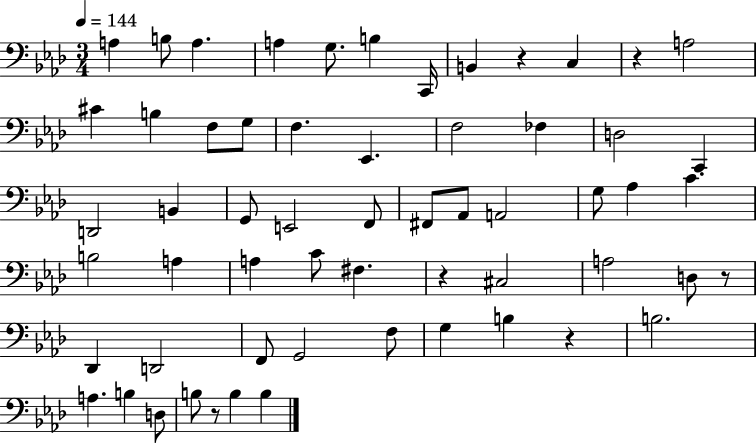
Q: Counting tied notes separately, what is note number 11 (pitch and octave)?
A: C#4